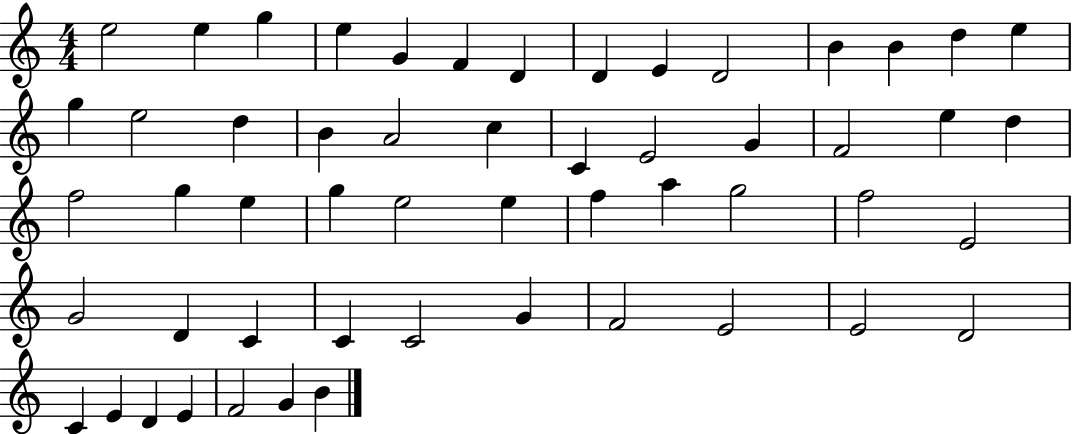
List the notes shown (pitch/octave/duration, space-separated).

E5/h E5/q G5/q E5/q G4/q F4/q D4/q D4/q E4/q D4/h B4/q B4/q D5/q E5/q G5/q E5/h D5/q B4/q A4/h C5/q C4/q E4/h G4/q F4/h E5/q D5/q F5/h G5/q E5/q G5/q E5/h E5/q F5/q A5/q G5/h F5/h E4/h G4/h D4/q C4/q C4/q C4/h G4/q F4/h E4/h E4/h D4/h C4/q E4/q D4/q E4/q F4/h G4/q B4/q